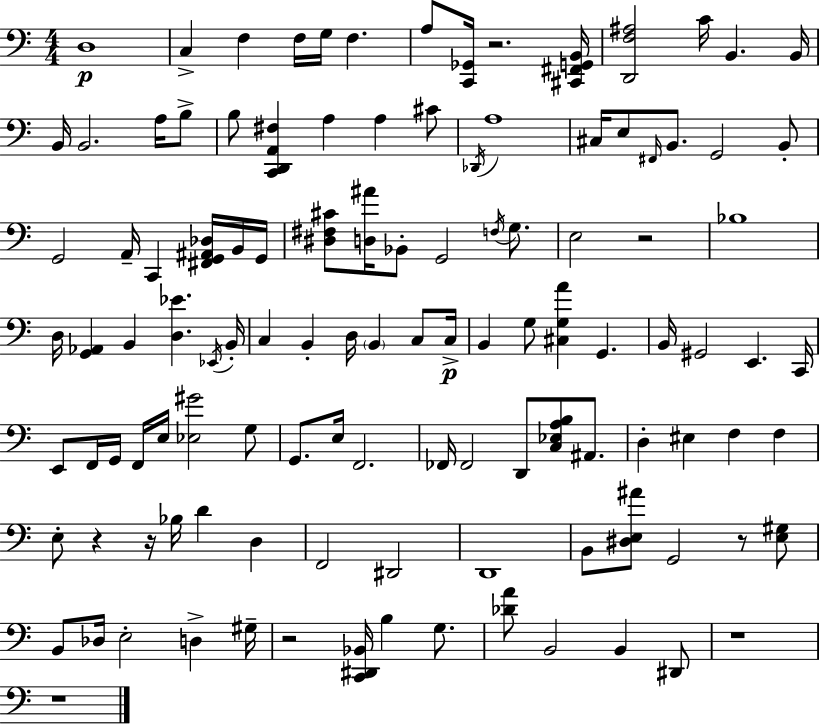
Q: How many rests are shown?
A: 8